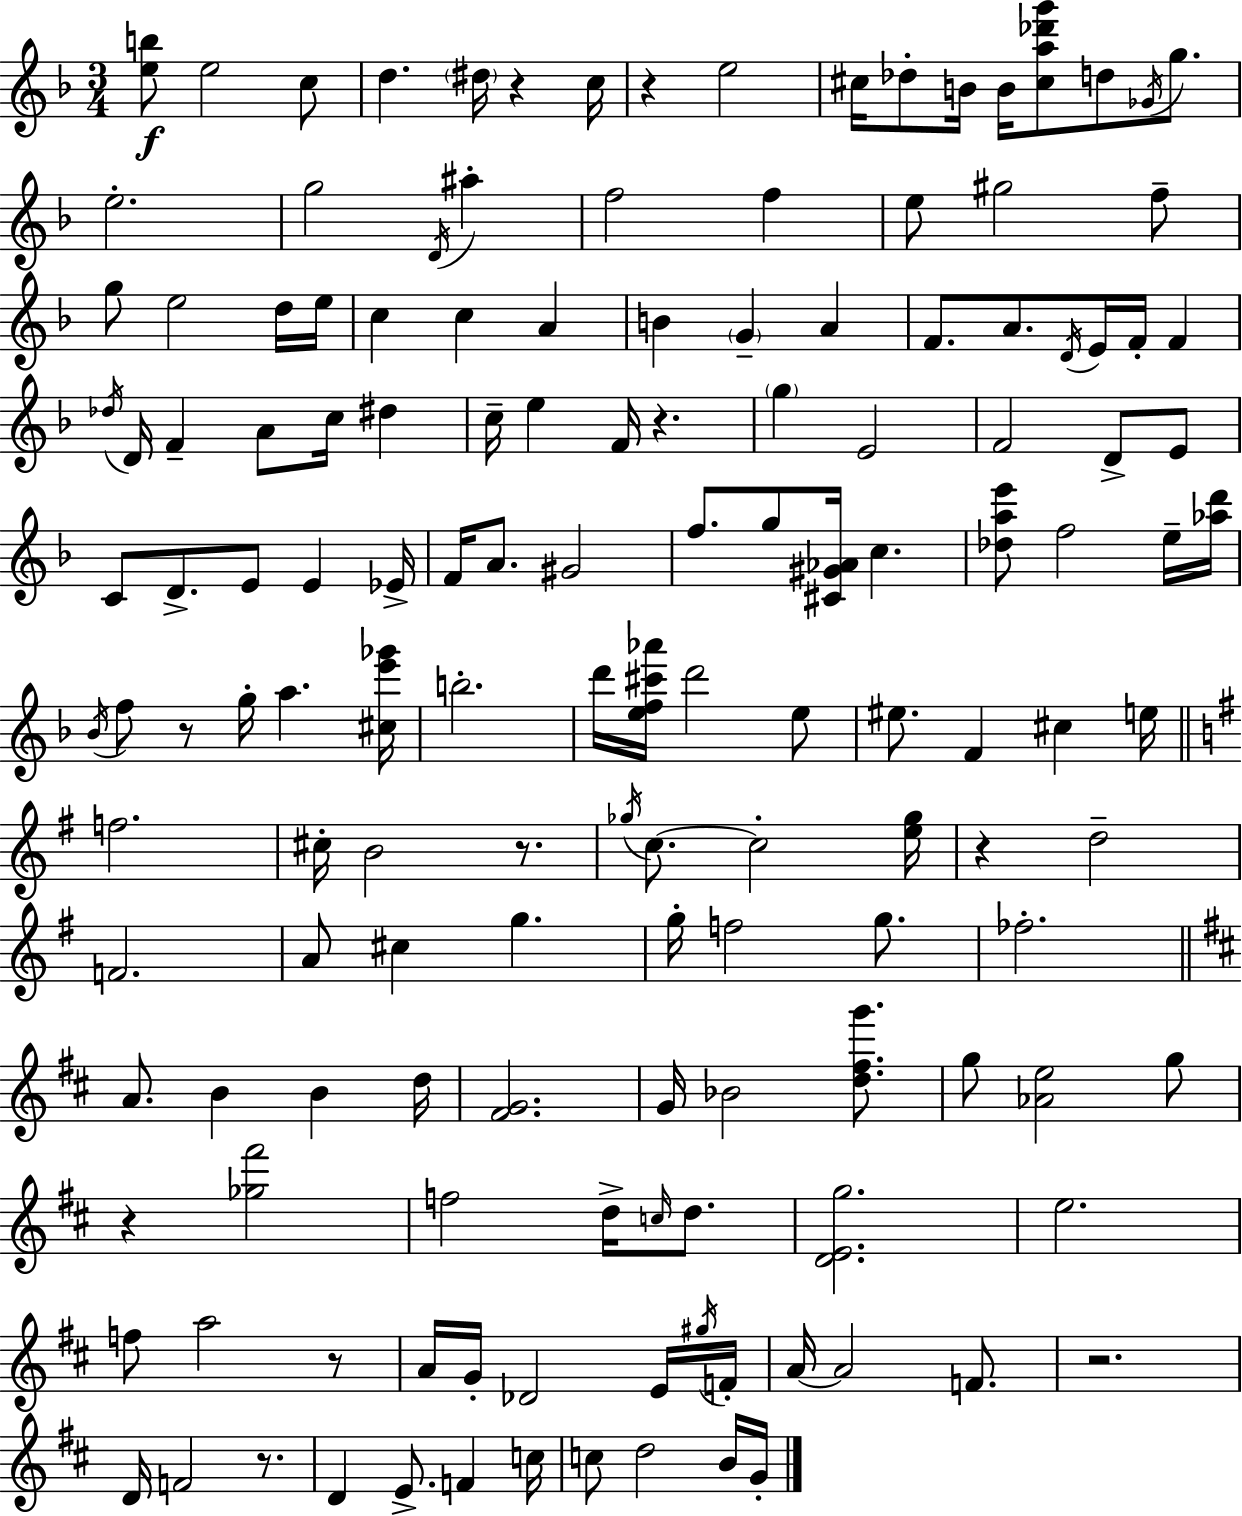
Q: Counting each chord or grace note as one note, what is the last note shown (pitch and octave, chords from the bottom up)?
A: G4